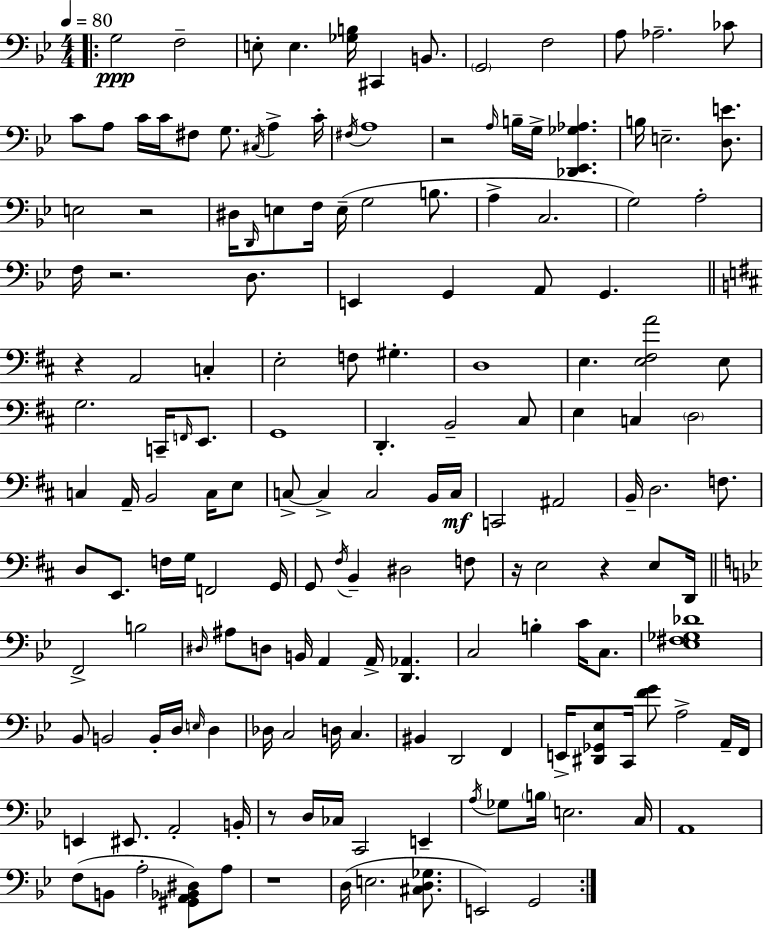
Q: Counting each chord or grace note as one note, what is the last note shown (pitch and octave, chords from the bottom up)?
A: G2